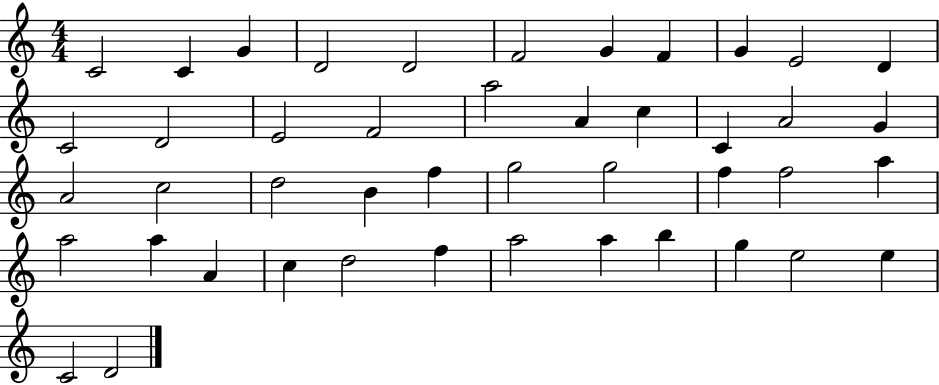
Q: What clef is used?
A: treble